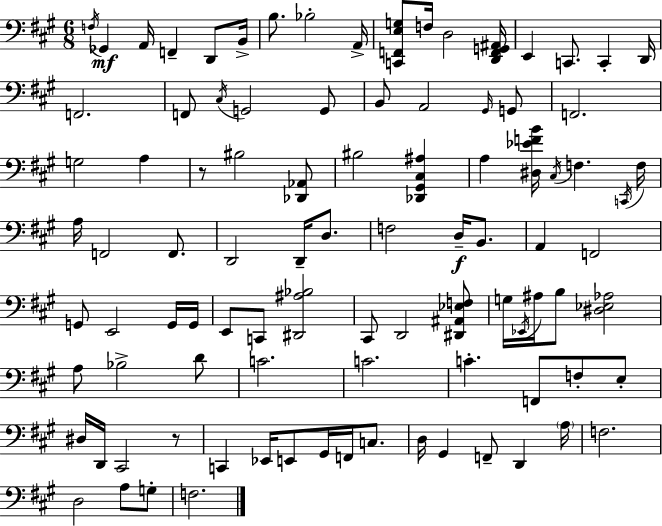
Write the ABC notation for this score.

X:1
T:
M:6/8
L:1/8
K:A clef=bass
{/=F,/2} !mf!_G,,2 A,,/2 !tenuto!=F,,2 D,, !accent!B,,/2 | B,3/2 ._B,4 !accent!A,,/2 | [=C,,=F,,E,=G,] =F,/2 D,4 [D,,=F,,=G,,^A,,]/2 | E,,2 =C,,3/2 .=C,,2 D,,/2 |
=F,,6 | =F,, {/C,/2} =G,,4 =G,, | B,, A,,4 {G,,/2} =G,, | =F,,6 |
=G,4 A,2 | z ^B,4 [_D,,_A,,] | ^B,4 [_D,,G,,C,^A,]2 | A,2 [^D,_E=FB]/2 {/C,/2} =F,3 {/=C,,/2} =F,/2 |
A,/2 =F,,4 =F,,3/2 | D,,4 !tenuto!D,,/2 D,3/2 | =F,4 !f!!tenuto!D,/2 B,,3/2 | A,,2 =F,,4 |
=G,, E,,4 =G,,/2 =G,,/2 | E,, =C,, [^D,,^A,_B,]4 | C,, D,,4 [^D,,^A,,_E,=F,] | =G,/2 {/_E,,/2} ^A,/2 B, [^D,_E,_A,]4 |
A, !accent!_B,4 D | =C6 | =C6 | .=C3 =F,, .=F, .E, |
^D,/2 =D,,/2 C,,4 z | =C,,2 _E,,/2 =E,, G,,/2 =F,,/2 =C,3/2 | D,/2 G,,2 !tenuto!=F,, D,,2 A,/2 | =F,6 |
D,4 A, .=G, | =F,6 |]